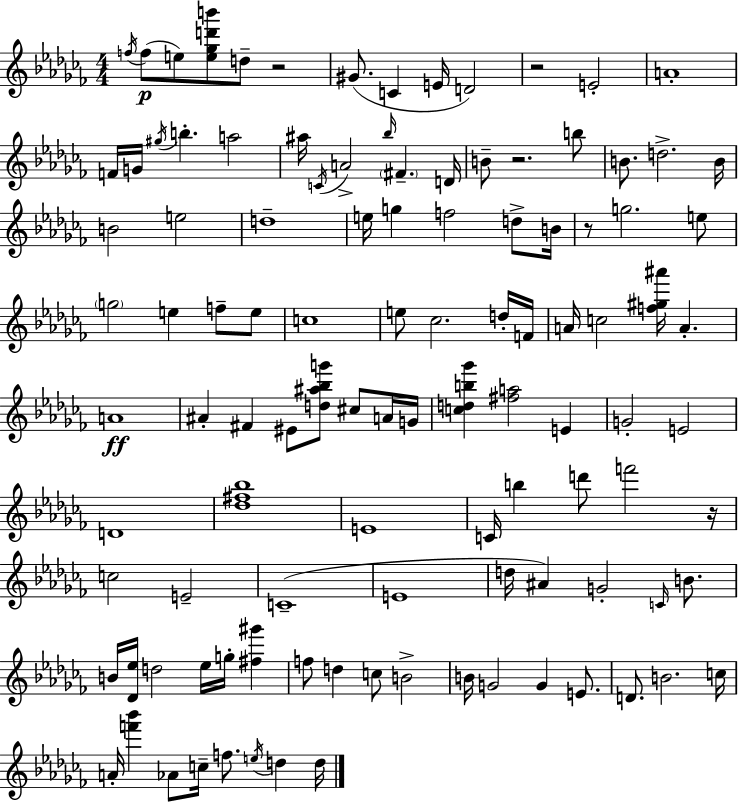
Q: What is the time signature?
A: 4/4